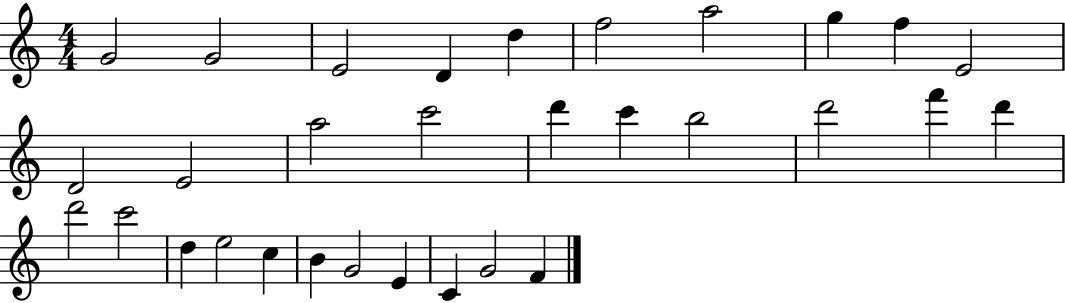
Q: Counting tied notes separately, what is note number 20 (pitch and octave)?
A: D6